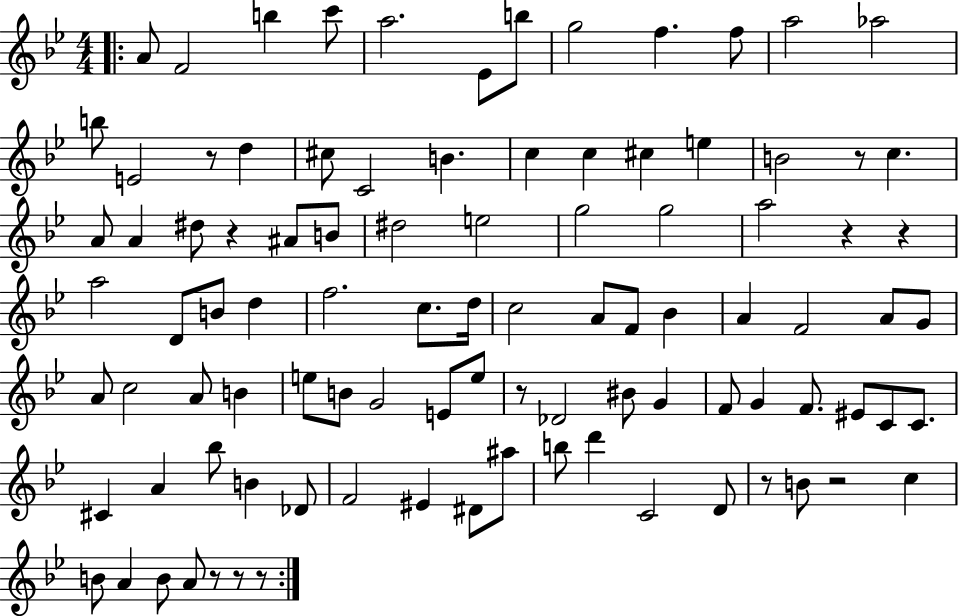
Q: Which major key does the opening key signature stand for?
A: Bb major